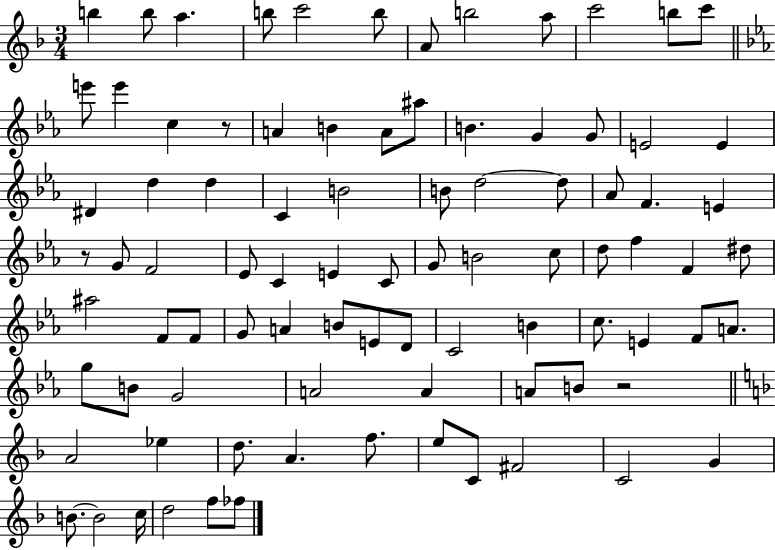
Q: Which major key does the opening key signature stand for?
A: F major